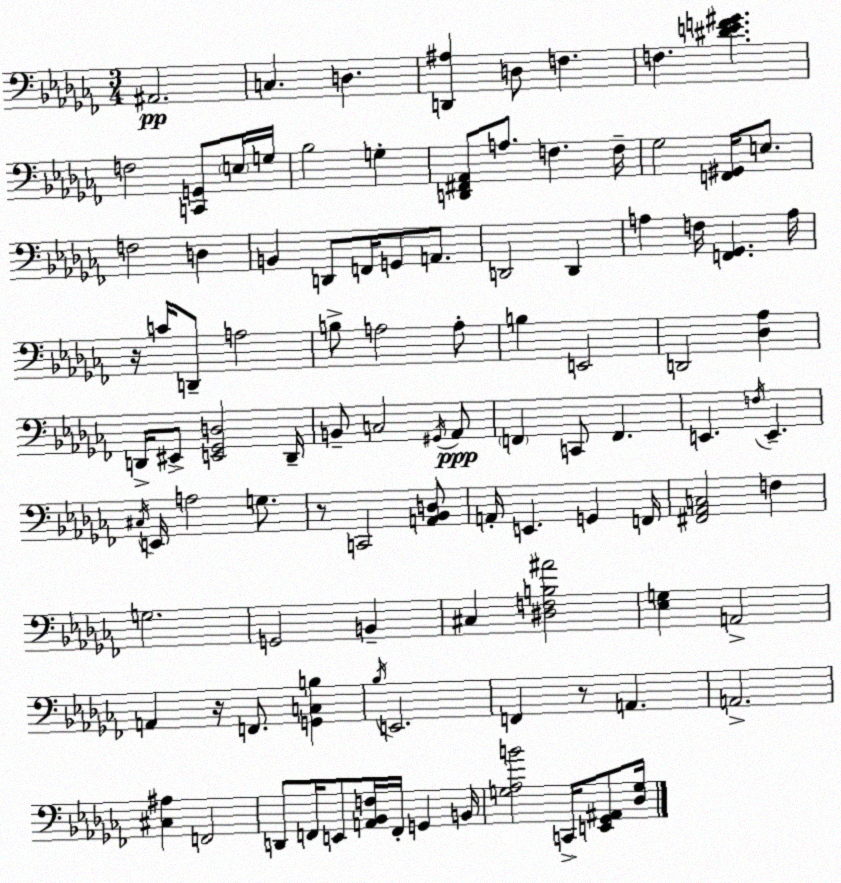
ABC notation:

X:1
T:
M:3/4
L:1/8
K:Abm clef=bass
!pp!^A,,6 | =C,3 =D,3 | [=D,,^A,]2 =D, =F,3 | =F,3 [^D=E=F^G]3 |
=F,4 [=C,,=G,,] =E,/2 =G,/2 | B,4 .=G,2 | [=D,,^F,,A,,] =A,3/2 =F,3 !tenuto!=F,/2 | G,4 [=F,,^G,,]/2 =E,3/2 |
=F,4 =D,2 | =B,,2 =D,, =F,,/2 =G,, =A,,3/2 | =D,,4 =D,,2 | =A,2 =F,/2 [=F,,G,,]3 =A,/2 |
z/2 =C/2 !tenuto!=D,, =A,4 | !accent!=B, =A,4 .=A, | =B,2 =E,,4 | =D,,4 [_D,A,]2 |
!accent!=D,,/2 !accent!^E,, [=E,,G,,=D,]4 !tenuto!=D,,/2 | !tenuto!=B,, =C,4 {/^G,,/2} !ppp!A,, | =F,,2 =C,, =F,,3 | =E,,3 {/=F,/2} !tenuto!=E,,3 |
{/^C,/2} =E,,/2 =A,4 =G,3/2 | z =C,,4 [=A,,B,,=D,] | .=A,,/2 =E,,3 =G,,2 =F,,/2 | [^F,,A,,=C,]4 =F,2 |
=G,6 | =G,,4 !tenuto!=B,,2 | ^C,2 [^D,=F,=B,^A]4 | [E,=G,]2 !accent!=A,,4 |
=A,,2 z/2 =F,,3/2 [=G,,=C,=B,]2 | {/B,/2} =E,,6 | =F,,2 z =A,,3 | !accent!=A,,6 |
[^C,^A,]2 =F,,4 | =D,, =F,,/2 =E,, [=A,,B,,=F,]/2 .=F,,/2 =G,,2 =B,,/2 | [=G,A,=B]4 !accent!=C,,/2 [=E,,_G,,^A,,] [D,=G,]/2 |]